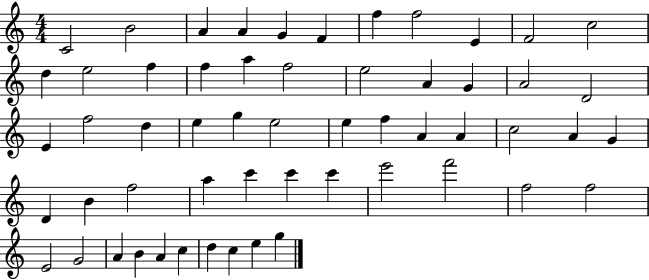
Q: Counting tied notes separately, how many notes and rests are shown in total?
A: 56